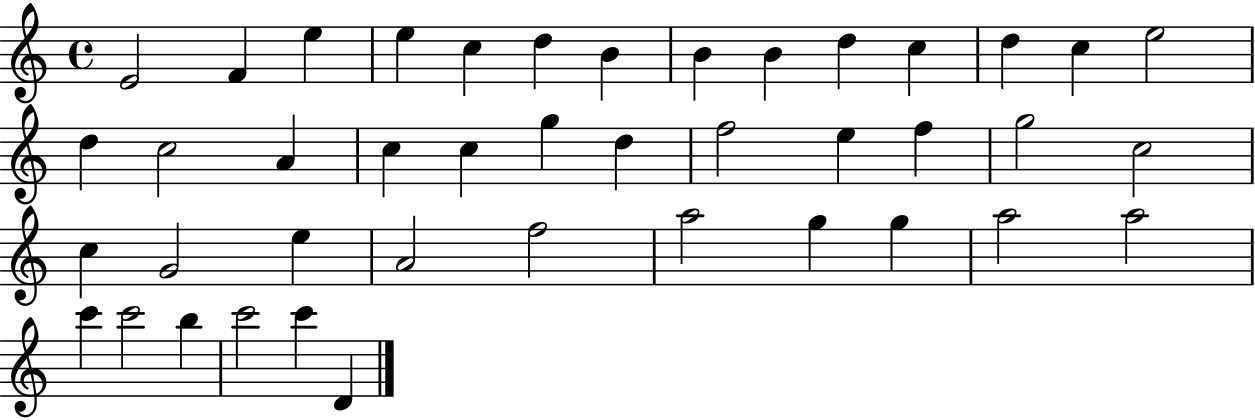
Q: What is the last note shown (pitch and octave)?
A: D4